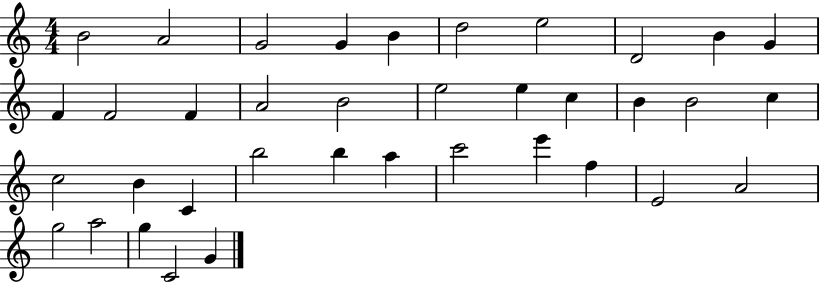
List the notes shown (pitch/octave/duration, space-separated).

B4/h A4/h G4/h G4/q B4/q D5/h E5/h D4/h B4/q G4/q F4/q F4/h F4/q A4/h B4/h E5/h E5/q C5/q B4/q B4/h C5/q C5/h B4/q C4/q B5/h B5/q A5/q C6/h E6/q F5/q E4/h A4/h G5/h A5/h G5/q C4/h G4/q